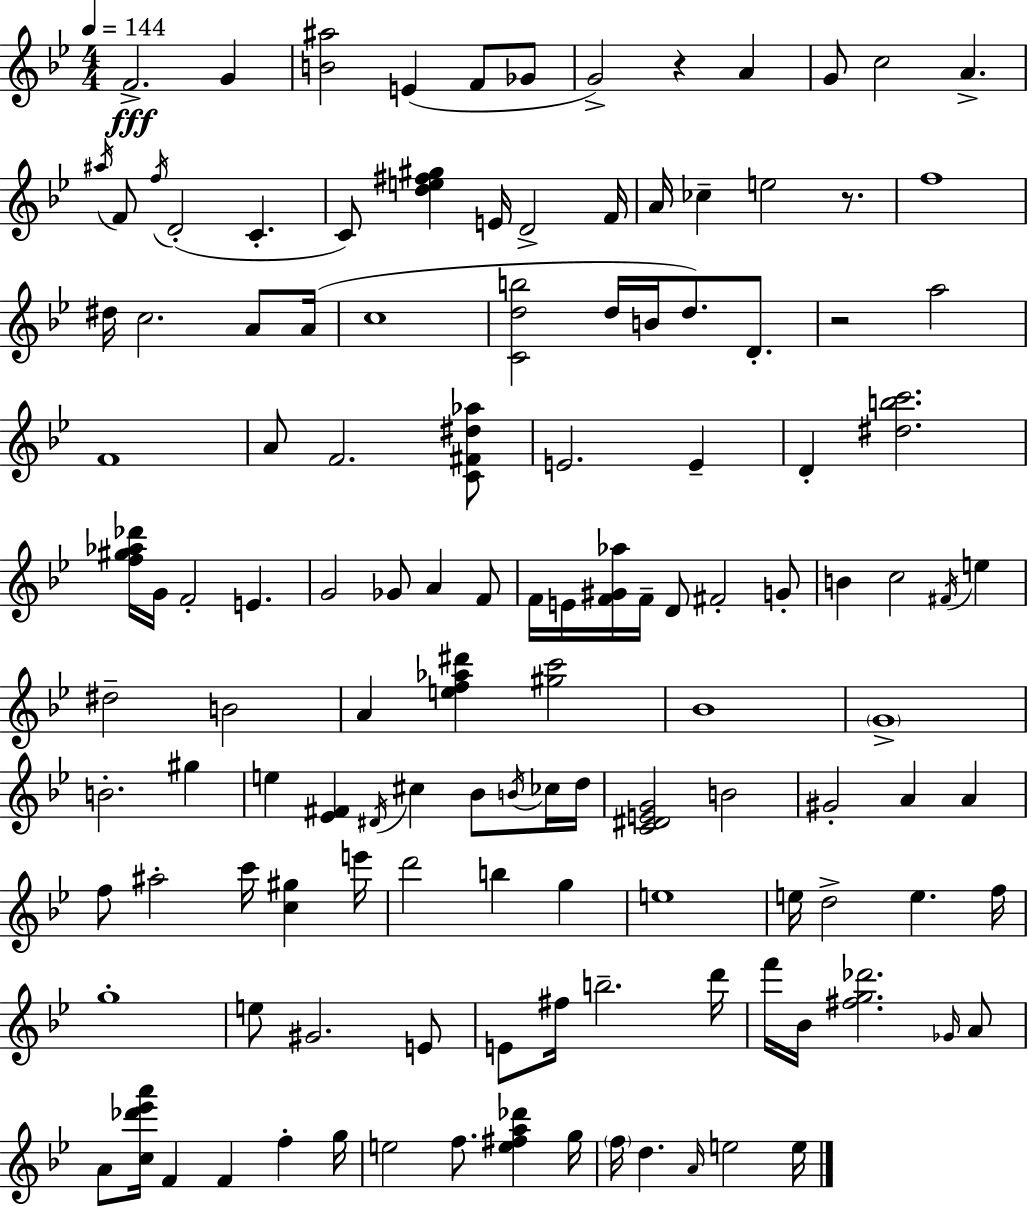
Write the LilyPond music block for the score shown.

{
  \clef treble
  \numericTimeSignature
  \time 4/4
  \key bes \major
  \tempo 4 = 144
  f'2.->\fff g'4 | <b' ais''>2 e'4( f'8 ges'8 | g'2->) r4 a'4 | g'8 c''2 a'4.-> | \break \acciaccatura { ais''16 } f'8 \acciaccatura { f''16 } d'2-.( c'4.-. | c'8) <d'' e'' fis'' gis''>4 e'16 d'2-> f'16 | a'16 ces''4-- e''2 r8. | f''1 | \break dis''16 c''2. a'8 a'16( | c''1 | <c' d'' b''>2 d''16 b'16 d''8.) d'8.-. | r2 a''2 | \break f'1 | a'8 f'2. <c' fis' dis'' aes''>8 | e'2. e'4-- | d'4-. <dis'' b'' c'''>2. | \break <f'' gis'' aes'' des'''>16 g'16 f'2-. e'4. | g'2 ges'8 a'4 f'8 | f'16 e'16 <f' gis' aes''>16 f'16-- d'8 fis'2-. g'8-. | b'4 c''2 \acciaccatura { fis'16 } e''4 | \break dis''2-- b'2 | a'4 <e'' f'' aes'' dis'''>4 <gis'' c'''>2 | bes'1 | \parenthesize g'1-> | \break b'2.-. gis''4 | e''4 <ees' fis'>4 \acciaccatura { dis'16 } cis''4 bes'8 \acciaccatura { b'16 } ces''16 d''16 | <c' dis' e' g'>2 b'2 | gis'2-. a'4 a'4 | \break f''8 ais''2-. c'''16 <c'' gis''>4 e'''16 | d'''2 b''4 g''4 | e''1 | e''16 d''2-> e''4. f''16 | \break g''1-. | e''8 gis'2. e'8 | e'8 fis''16 b''2.-- d'''16 | f'''16 bes'16 <fis'' g'' des'''>2. \grace { ges'16 } a'8 | \break a'8 <c'' des''' ees''' a'''>16 f'4 f'4 f''4-. g''16 | e''2 f''8. <e'' fis'' a'' des'''>4 g''16 | \parenthesize f''16 d''4. \grace { a'16 } e''2 e''16 | \bar "|."
}